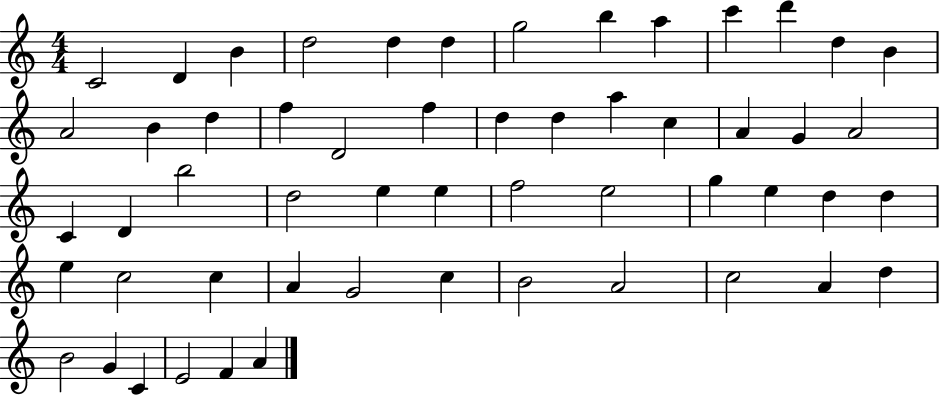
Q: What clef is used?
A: treble